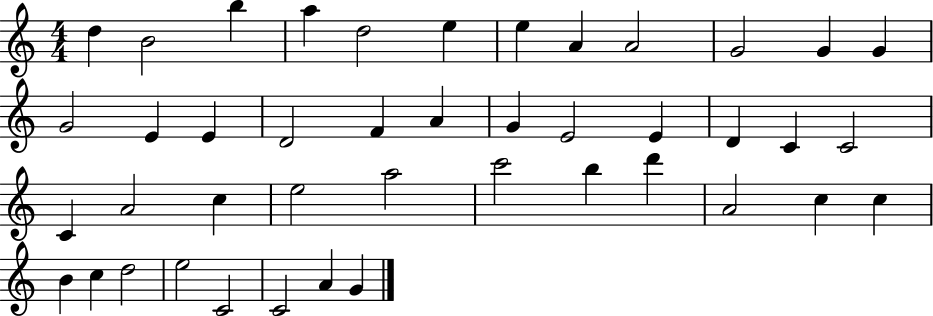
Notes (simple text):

D5/q B4/h B5/q A5/q D5/h E5/q E5/q A4/q A4/h G4/h G4/q G4/q G4/h E4/q E4/q D4/h F4/q A4/q G4/q E4/h E4/q D4/q C4/q C4/h C4/q A4/h C5/q E5/h A5/h C6/h B5/q D6/q A4/h C5/q C5/q B4/q C5/q D5/h E5/h C4/h C4/h A4/q G4/q